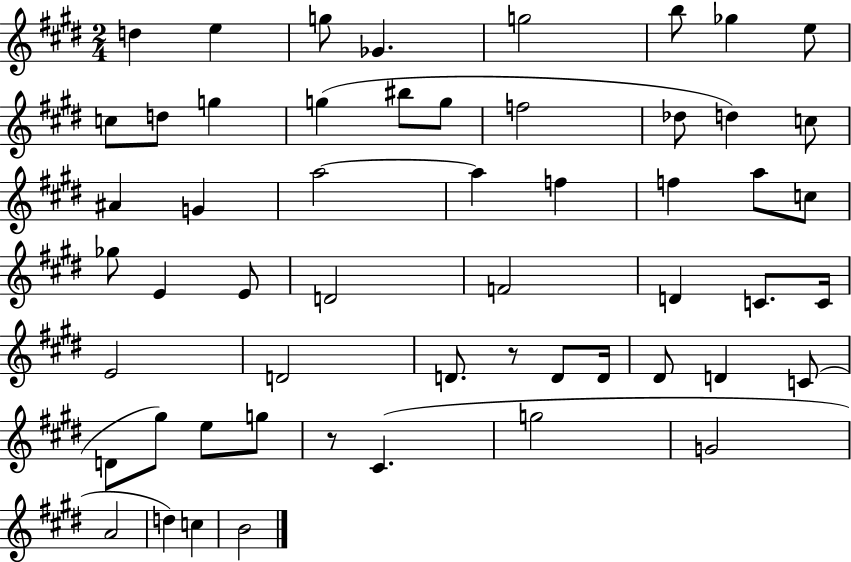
D5/q E5/q G5/e Gb4/q. G5/h B5/e Gb5/q E5/e C5/e D5/e G5/q G5/q B#5/e G5/e F5/h Db5/e D5/q C5/e A#4/q G4/q A5/h A5/q F5/q F5/q A5/e C5/e Gb5/e E4/q E4/e D4/h F4/h D4/q C4/e. C4/s E4/h D4/h D4/e. R/e D4/e D4/s D#4/e D4/q C4/e D4/e G#5/e E5/e G5/e R/e C#4/q. G5/h G4/h A4/h D5/q C5/q B4/h